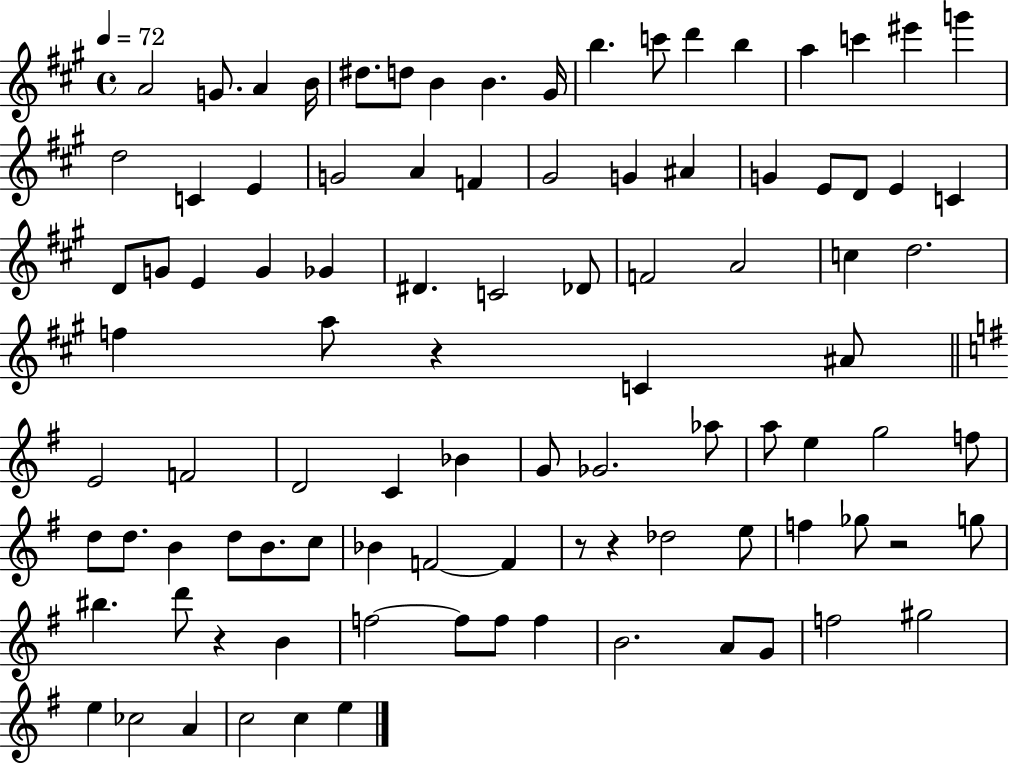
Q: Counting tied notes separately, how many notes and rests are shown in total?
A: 96